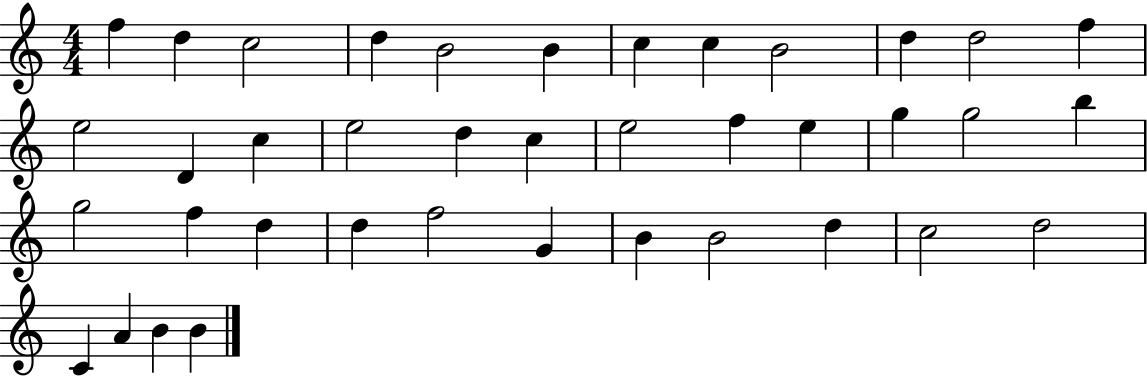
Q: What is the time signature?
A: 4/4